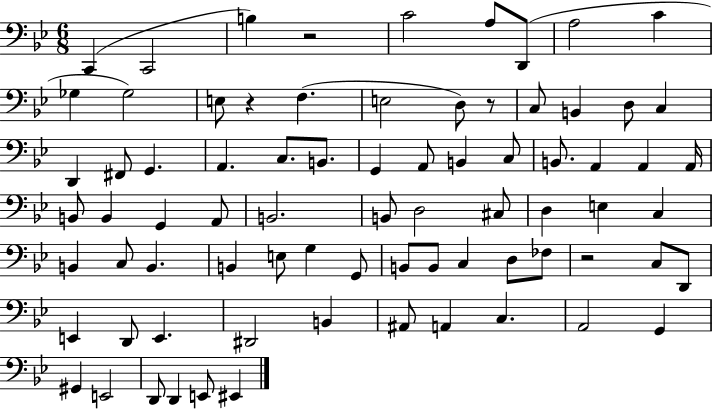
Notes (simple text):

C2/q C2/h B3/q R/h C4/h A3/e D2/e A3/h C4/q Gb3/q Gb3/h E3/e R/q F3/q. E3/h D3/e R/e C3/e B2/q D3/e C3/q D2/q F#2/e G2/q. A2/q. C3/e. B2/e. G2/q A2/e B2/q C3/e B2/e. A2/q A2/q A2/s B2/e B2/q G2/q A2/e B2/h. B2/e D3/h C#3/e D3/q E3/q C3/q B2/q C3/e B2/q. B2/q E3/e G3/q G2/e B2/e B2/e C3/q D3/e Fb3/e R/h C3/e D2/e E2/q D2/e E2/q. D#2/h B2/q A#2/e A2/q C3/q. A2/h G2/q G#2/q E2/h D2/e D2/q E2/e E#2/q